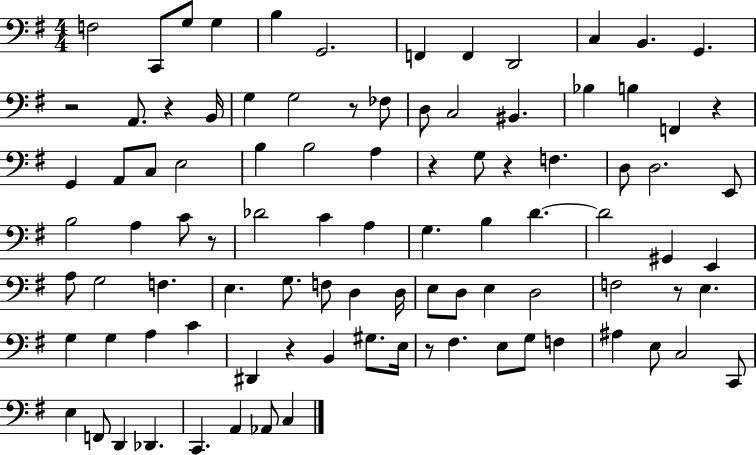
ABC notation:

X:1
T:
M:4/4
L:1/8
K:G clef=bass
=F,4 C,, G, G,2 | B,2 G,,6 | =F,,2 =F,,2 D,,4 | C,2 B,,3 G,,3 |
z4 A,,3/2 z2 B,,/2 | G,2 G,4 z _F, | D, C,4 ^B,,3 | _B,2 =B,2 =F,,2 z2 |
G,,2 A,, C, E,4 | B,2 B,4 A,2 | z2 G, z2 =F,3 | D, D,6 E,, |
B,4 A,2 C z | _D4 C2 A,2 | G,3 B,2 D3- | D4 ^G,,2 E,,2 |
A, G,4 =F,3 | E,3 G,3/2 =F, D,2 D,/2 | E, D, E,2 D,4 | =F,4 z E,3 |
G,2 G,2 A,2 C2 | ^D,,2 z2 B,,2 ^G,3/2 E,/2 | z F,3 E, G, =F,2 | ^A,2 E, C,4 C,, |
E,2 =F,, D,,2 _D,,3 | C,,3 A,,2 _A,, C,2 |]